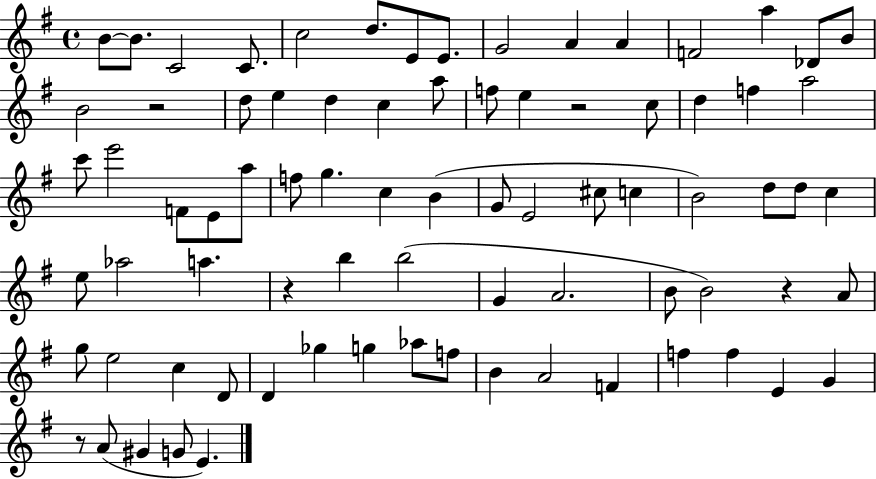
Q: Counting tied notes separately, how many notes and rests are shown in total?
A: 79